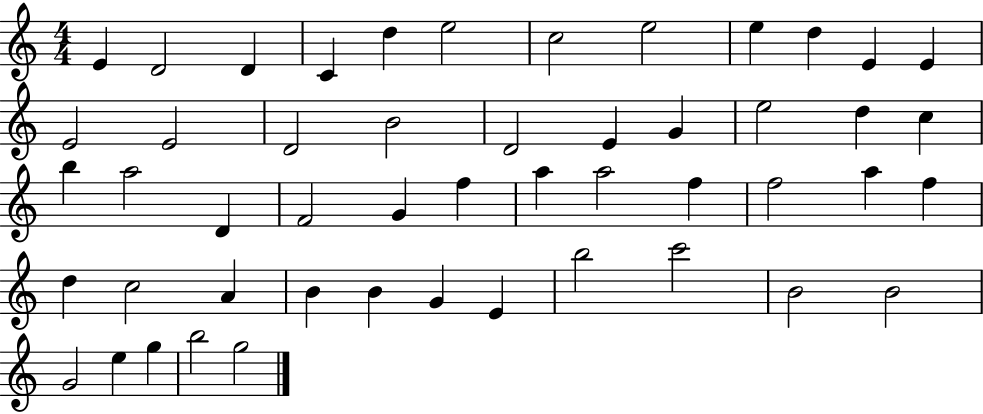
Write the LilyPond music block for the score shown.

{
  \clef treble
  \numericTimeSignature
  \time 4/4
  \key c \major
  e'4 d'2 d'4 | c'4 d''4 e''2 | c''2 e''2 | e''4 d''4 e'4 e'4 | \break e'2 e'2 | d'2 b'2 | d'2 e'4 g'4 | e''2 d''4 c''4 | \break b''4 a''2 d'4 | f'2 g'4 f''4 | a''4 a''2 f''4 | f''2 a''4 f''4 | \break d''4 c''2 a'4 | b'4 b'4 g'4 e'4 | b''2 c'''2 | b'2 b'2 | \break g'2 e''4 g''4 | b''2 g''2 | \bar "|."
}